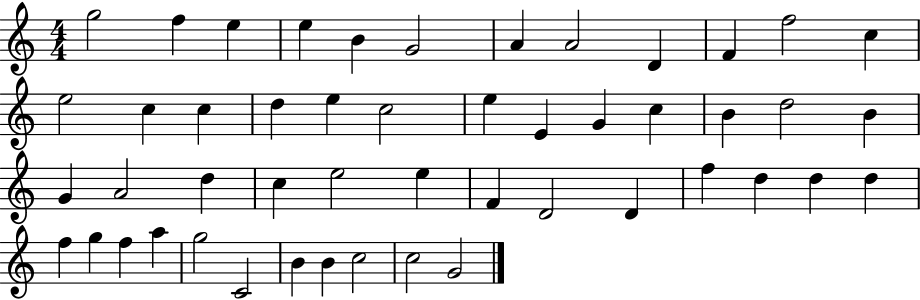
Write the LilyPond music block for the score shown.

{
  \clef treble
  \numericTimeSignature
  \time 4/4
  \key c \major
  g''2 f''4 e''4 | e''4 b'4 g'2 | a'4 a'2 d'4 | f'4 f''2 c''4 | \break e''2 c''4 c''4 | d''4 e''4 c''2 | e''4 e'4 g'4 c''4 | b'4 d''2 b'4 | \break g'4 a'2 d''4 | c''4 e''2 e''4 | f'4 d'2 d'4 | f''4 d''4 d''4 d''4 | \break f''4 g''4 f''4 a''4 | g''2 c'2 | b'4 b'4 c''2 | c''2 g'2 | \break \bar "|."
}